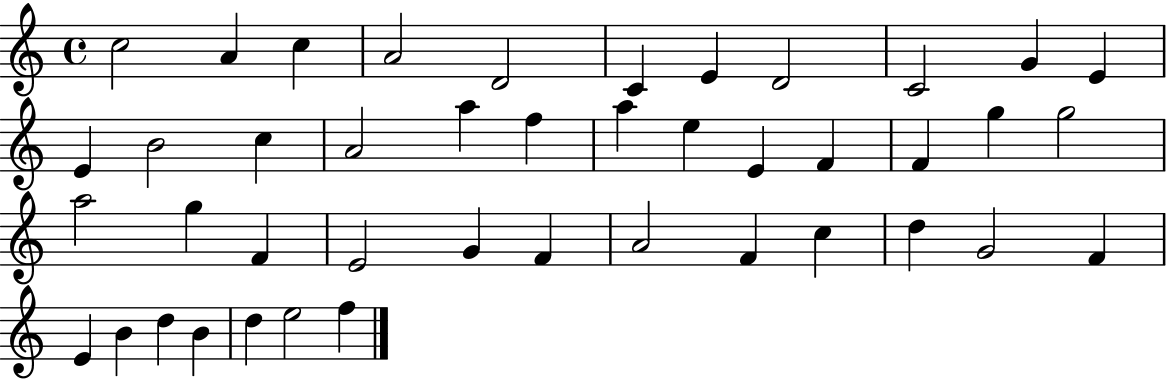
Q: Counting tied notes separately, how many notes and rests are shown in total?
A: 43